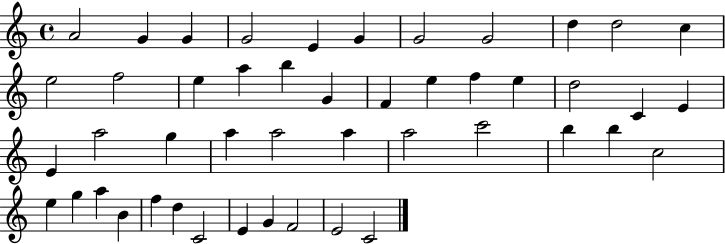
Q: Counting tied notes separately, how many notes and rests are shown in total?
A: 47